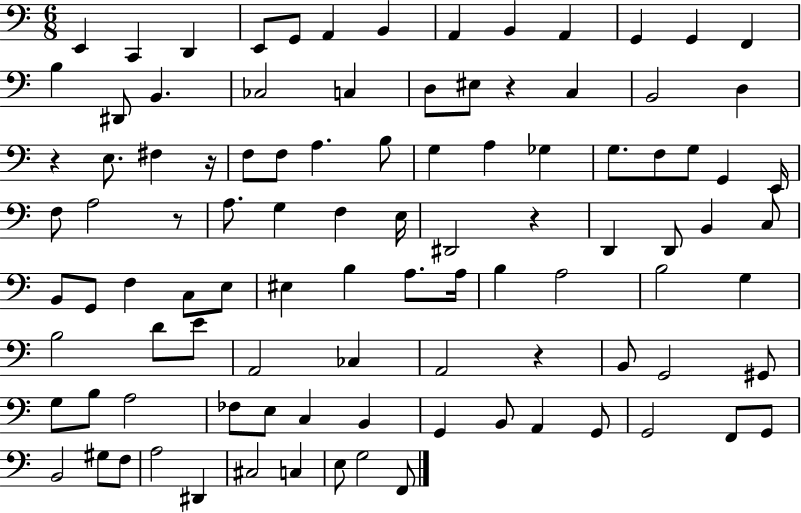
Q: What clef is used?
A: bass